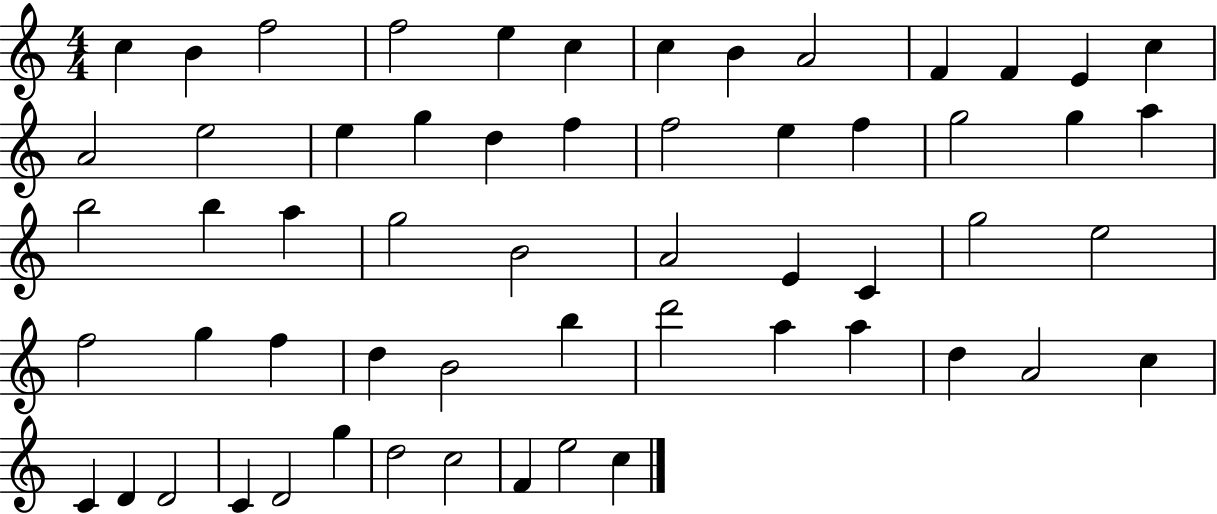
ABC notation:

X:1
T:
M:4/4
L:1/8
K:C
c2 B2 f4 | f4 e2 c2 | c2 B2 A4 | F2 F2 E2 c2 |
A4 e4 | e2 g2 d2 f2 | f4 e2 f2 | g4 g2 a2 |
b4 b2 a2 | g4 B4 | A4 E2 C2 | g4 e4 |
f4 g2 f2 | d2 B4 b2 | d'4 a2 a2 | d2 A4 c2 |
C2 D2 D4 | C2 D4 g2 | d4 c4 | F2 e4 c2 |]